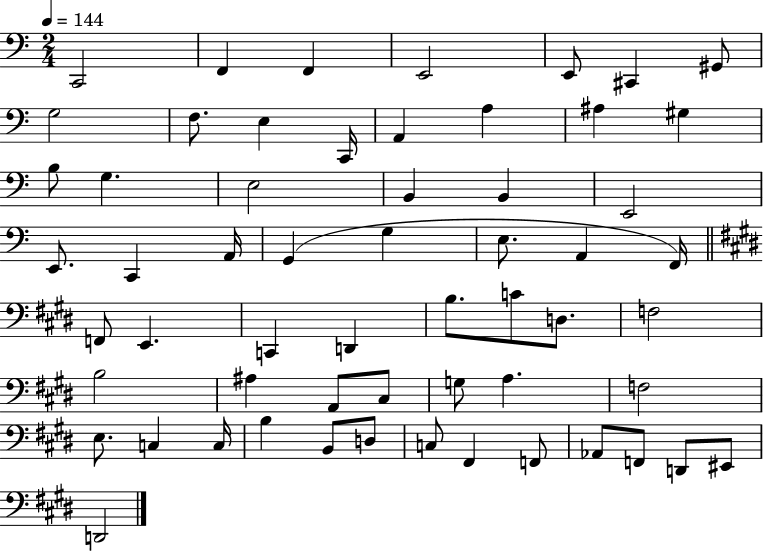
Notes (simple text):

C2/h F2/q F2/q E2/h E2/e C#2/q G#2/e G3/h F3/e. E3/q C2/s A2/q A3/q A#3/q G#3/q B3/e G3/q. E3/h B2/q B2/q E2/h E2/e. C2/q A2/s G2/q G3/q E3/e. A2/q F2/s F2/e E2/q. C2/q D2/q B3/e. C4/e D3/e. F3/h B3/h A#3/q A2/e C#3/e G3/e A3/q. F3/h E3/e. C3/q C3/s B3/q B2/e D3/e C3/e F#2/q F2/e Ab2/e F2/e D2/e E#2/e D2/h